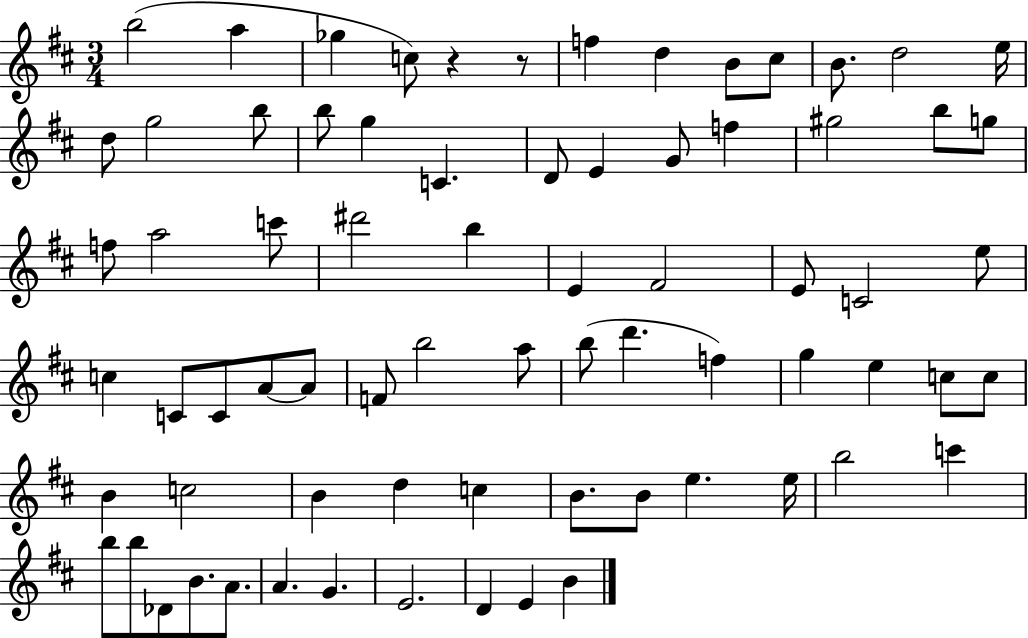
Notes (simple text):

B5/h A5/q Gb5/q C5/e R/q R/e F5/q D5/q B4/e C#5/e B4/e. D5/h E5/s D5/e G5/h B5/e B5/e G5/q C4/q. D4/e E4/q G4/e F5/q G#5/h B5/e G5/e F5/e A5/h C6/e D#6/h B5/q E4/q F#4/h E4/e C4/h E5/e C5/q C4/e C4/e A4/e A4/e F4/e B5/h A5/e B5/e D6/q. F5/q G5/q E5/q C5/e C5/e B4/q C5/h B4/q D5/q C5/q B4/e. B4/e E5/q. E5/s B5/h C6/q B5/e B5/e Db4/e B4/e. A4/e. A4/q. G4/q. E4/h. D4/q E4/q B4/q